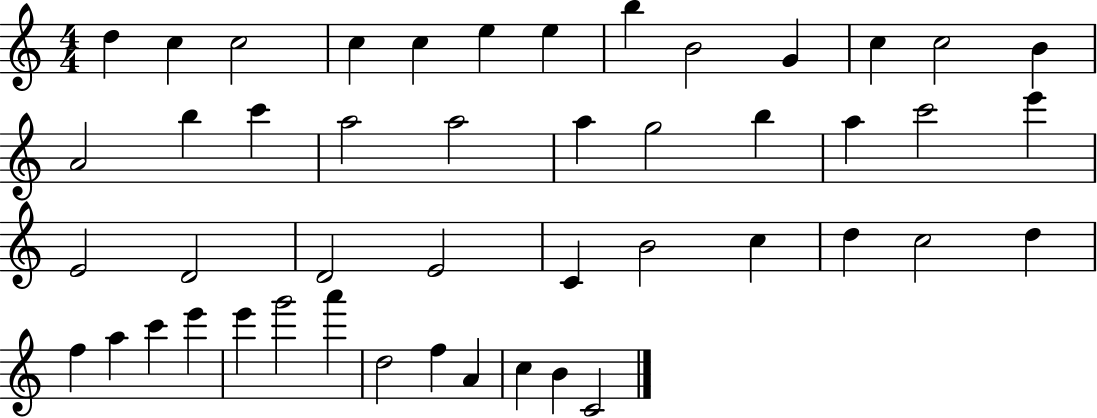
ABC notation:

X:1
T:
M:4/4
L:1/8
K:C
d2 c2 c4 | c2 c2 e2 e2 | b2 B4 G2 | c2 c4 B2 |
A4 b2 c'2 | a4 a4 | a2 g4 b2 | a2 c'4 e'2 |
E4 D4 | D4 E4 | C2 B4 c2 | d2 c4 d2 |
f2 a2 c'2 e'2 | e'2 g'4 a'2 | d4 f2 A2 | c2 B2 C4 |]